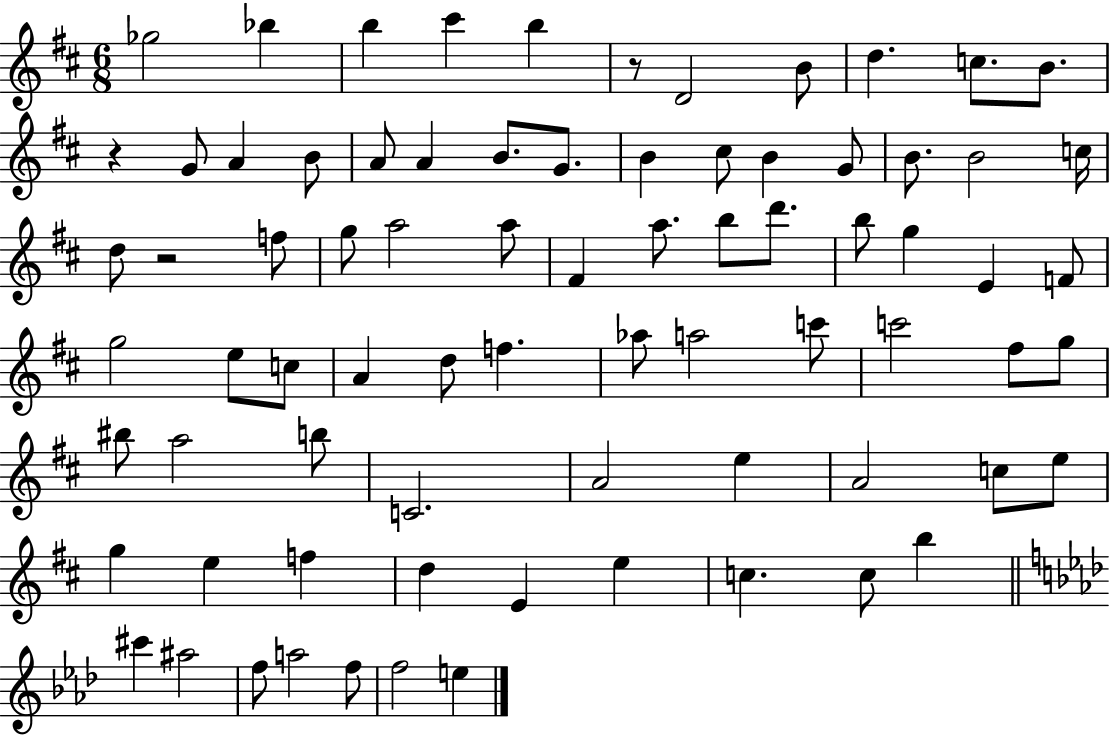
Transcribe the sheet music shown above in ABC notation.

X:1
T:
M:6/8
L:1/8
K:D
_g4 _b2 | b2 c'2 b2 | z D4 B | d3 =c3/2 B3/2 |
z2 G A2 B | A A2 B3/2 G3/2 | B2 c B2 G | B3/2 B4 =c/2 |
d z4 =f | g a4 a | F2 a3/2 b d'3/2 | b g2 E2 =F |
g4 e =c | A2 d =f3 | _a =a4 =c' | =c'4 f g |
^b a4 =b | =C6 | A4 e2 | A4 =c e |
g2 e2 =f2 | d2 E2 e2 | =c3 =c b2 ||
K:Fm
^c'2 ^a4 | f =a4 f | f4 =e2 |]